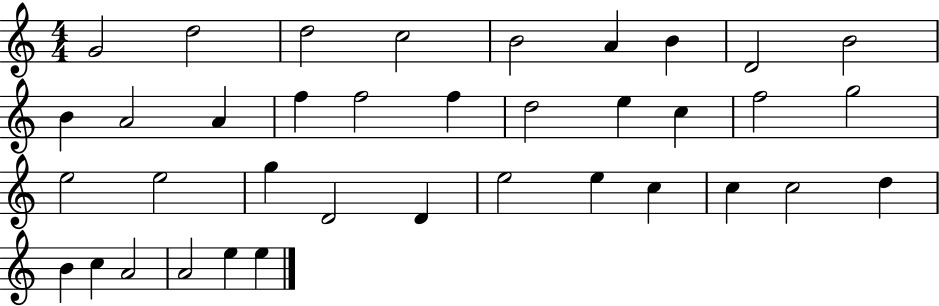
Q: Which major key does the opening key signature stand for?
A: C major